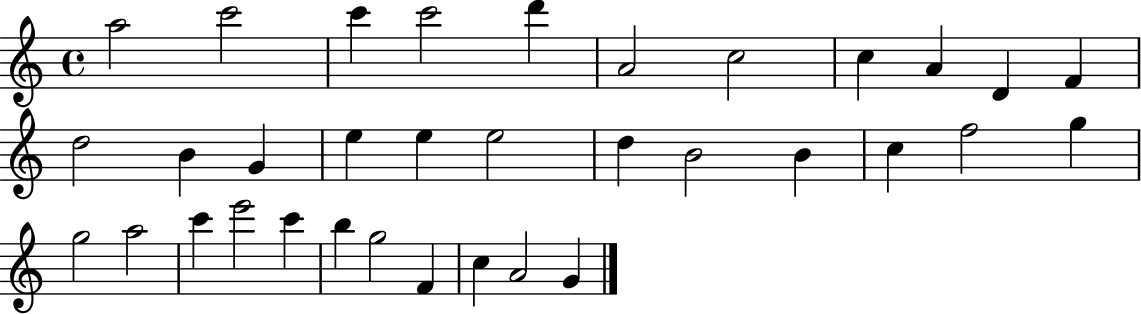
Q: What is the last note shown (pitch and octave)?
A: G4